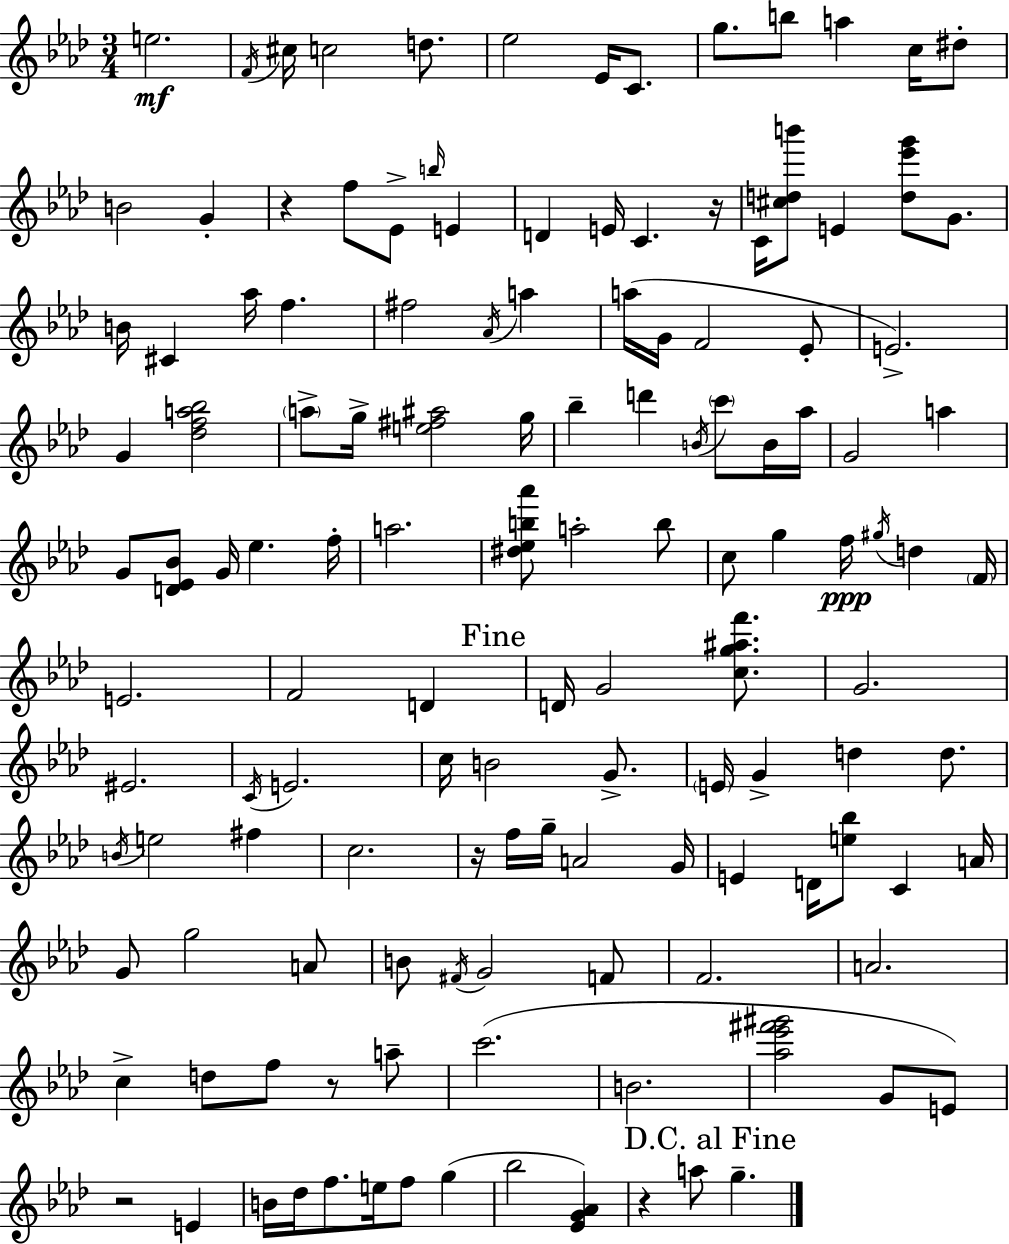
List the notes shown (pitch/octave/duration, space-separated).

E5/h. {F4/s} C#5/s C5/h D5/e. Eb5/h Eb4/s C4/e. G5/e. B5/e A5/q C5/s D#5/e B4/h G4/q R/q F5/e Eb4/e {B5/s} E4/q D4/q E4/s C4/q. R/s C4/s [C#5,D5,B6]/e E4/q [D5,Eb6,G6]/e G4/e. B4/s C#4/q Ab5/s F5/q. F#5/h {Ab4/s} A5/q A5/s G4/s F4/h Eb4/e E4/h. G4/q [Db5,F5,A5,Bb5]/h A5/e G5/s [E5,F#5,A#5]/h G5/s Bb5/q D6/q {B4/s} C6/e B4/s Ab5/s G4/h A5/q G4/e [D4,Eb4,Bb4]/e G4/s Eb5/q. F5/s A5/h. [D#5,Eb5,B5,Ab6]/e A5/h B5/e C5/e G5/q F5/s {G#5/s} D5/q F4/s E4/h. F4/h D4/q D4/s G4/h [C5,G5,A#5,F6]/e. G4/h. E#4/h. {C4/s} E4/h. C5/s B4/h G4/e. E4/s G4/q D5/q D5/e. {B4/s} E5/h F#5/q C5/h. R/s F5/s G5/s A4/h G4/s E4/q D4/s [E5,Bb5]/e C4/q A4/s G4/e G5/h A4/e B4/e {F#4/s} G4/h F4/e F4/h. A4/h. C5/q D5/e F5/e R/e A5/e C6/h. B4/h. [Ab5,Eb6,F#6,G#6]/h G4/e E4/e R/h E4/q B4/s Db5/s F5/e. E5/s F5/e G5/q Bb5/h [Eb4,G4,Ab4]/q R/q A5/e G5/q.